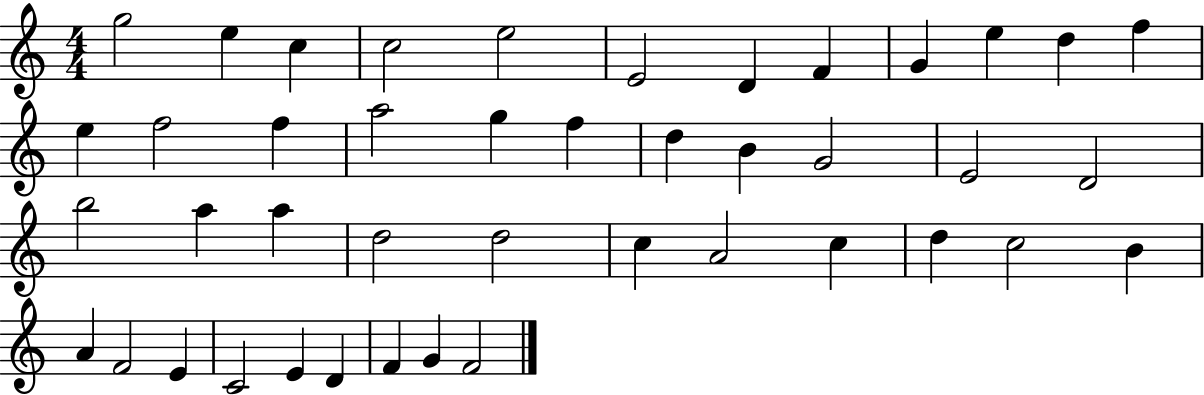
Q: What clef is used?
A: treble